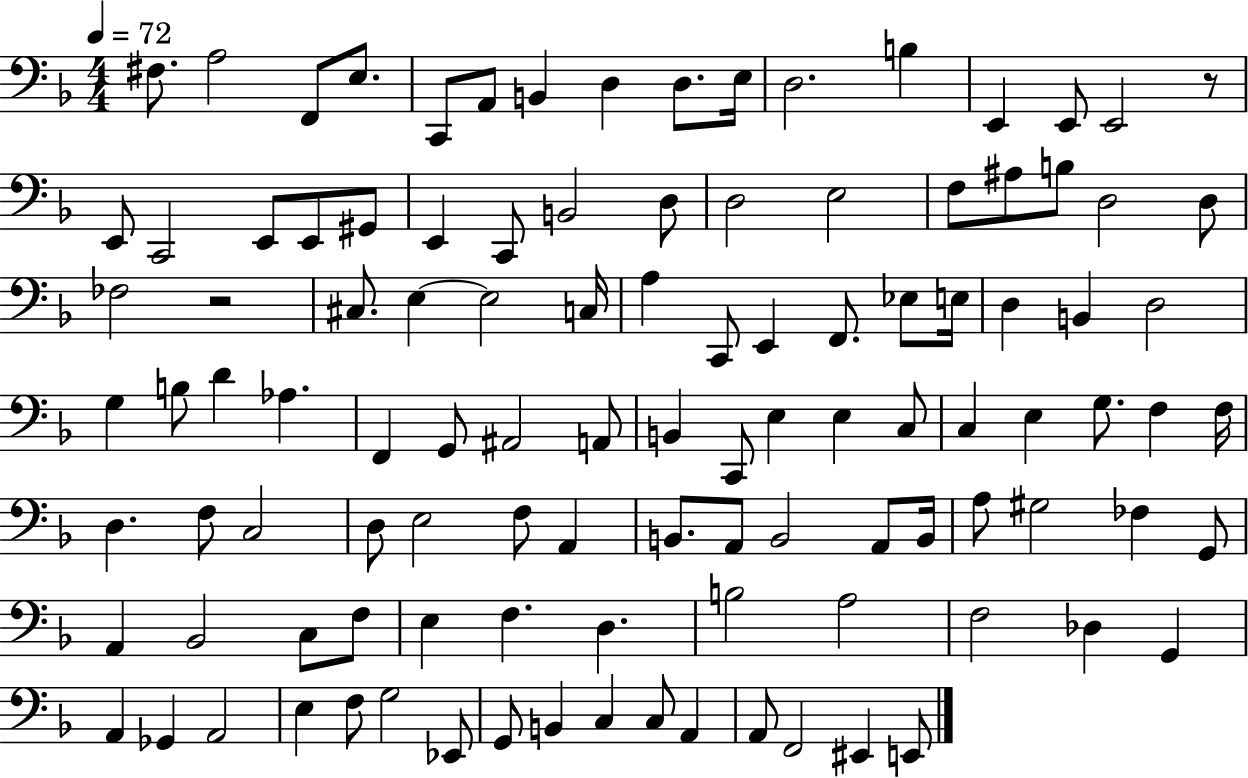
{
  \clef bass
  \numericTimeSignature
  \time 4/4
  \key f \major
  \tempo 4 = 72
  fis8. a2 f,8 e8. | c,8 a,8 b,4 d4 d8. e16 | d2. b4 | e,4 e,8 e,2 r8 | \break e,8 c,2 e,8 e,8 gis,8 | e,4 c,8 b,2 d8 | d2 e2 | f8 ais8 b8 d2 d8 | \break fes2 r2 | cis8. e4~ e2 c16 | a4 c,8 e,4 f,8. ees8 e16 | d4 b,4 d2 | \break g4 b8 d'4 aes4. | f,4 g,8 ais,2 a,8 | b,4 c,8 e4 e4 c8 | c4 e4 g8. f4 f16 | \break d4. f8 c2 | d8 e2 f8 a,4 | b,8. a,8 b,2 a,8 b,16 | a8 gis2 fes4 g,8 | \break a,4 bes,2 c8 f8 | e4 f4. d4. | b2 a2 | f2 des4 g,4 | \break a,4 ges,4 a,2 | e4 f8 g2 ees,8 | g,8 b,4 c4 c8 a,4 | a,8 f,2 eis,4 e,8 | \break \bar "|."
}